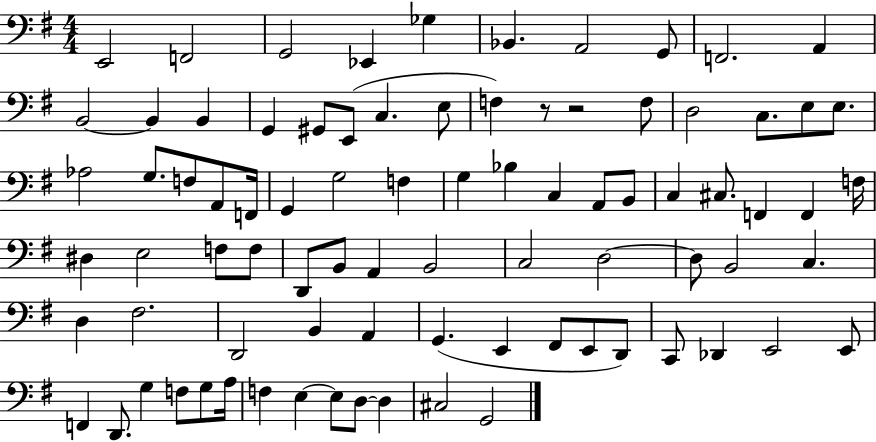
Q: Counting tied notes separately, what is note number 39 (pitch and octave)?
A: C#3